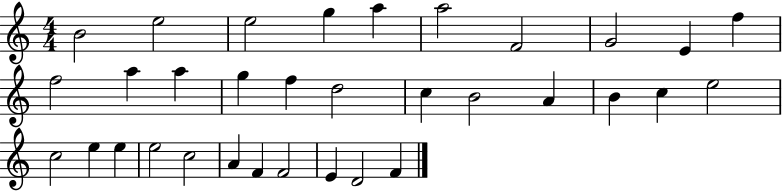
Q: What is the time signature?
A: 4/4